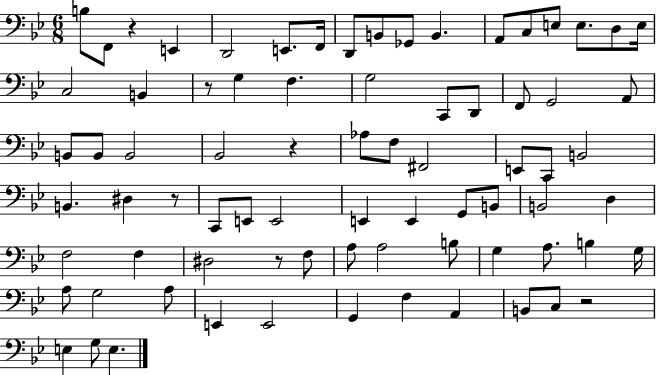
B3/e F2/e R/q E2/q D2/h E2/e. F2/s D2/e B2/e Gb2/e B2/q. A2/e C3/e E3/e E3/e. D3/e E3/s C3/h B2/q R/e G3/q F3/q. G3/h C2/e D2/e F2/e G2/h A2/e B2/e B2/e B2/h Bb2/h R/q Ab3/e F3/e F#2/h E2/e C2/e B2/h B2/q. D#3/q R/e C2/e E2/e E2/h E2/q E2/q G2/e B2/e B2/h D3/q F3/h F3/q D#3/h R/e F3/e A3/e A3/h B3/e G3/q A3/e. B3/q G3/s A3/e G3/h A3/e E2/q E2/h G2/q F3/q A2/q B2/e C3/e R/h E3/q G3/e E3/q.